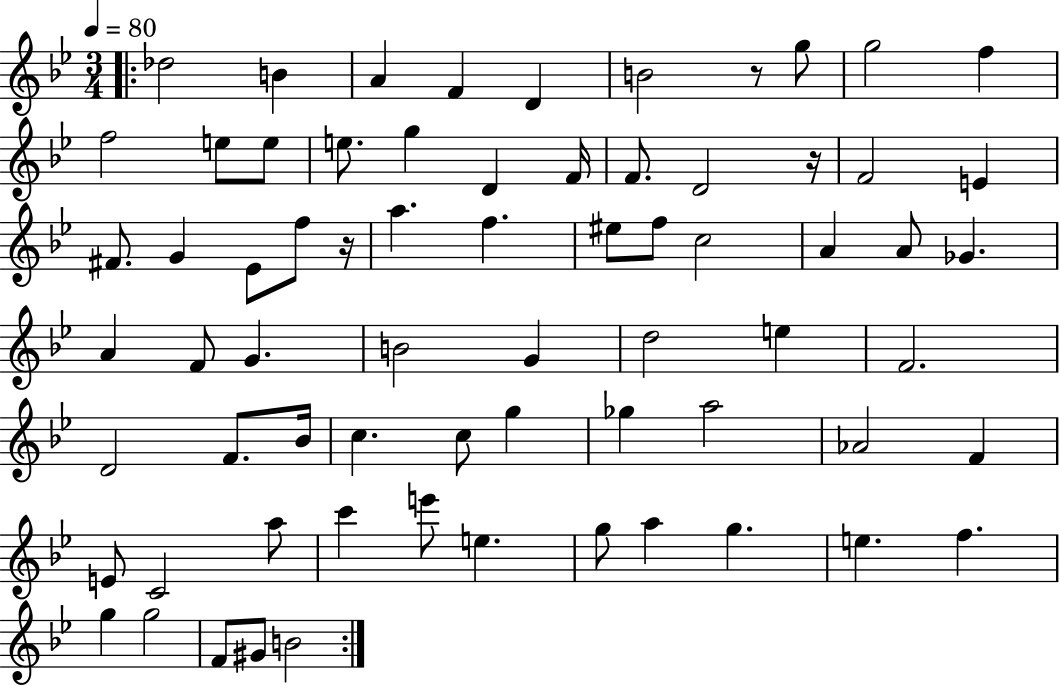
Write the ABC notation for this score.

X:1
T:
M:3/4
L:1/8
Q:1/4=80
K:Bb
|: _d4 =B2 | A2 F2 D2 | =B4 z g | g4 f2 |
f4 =e =e | =e3/2 g2 D2 F/2 | F3/2 D4 z/2 | F4 =E2 |
^F3/2 G2 E =f z/2 | a3 f3 | ^e f c4 | A2 A _G3 |
A2 F G3 | =B4 G2 | d4 =e2 | F6 |
D4 F3/2 B/2 | c3 c g2 | _g2 a4 | _A4 F2 |
=E C4 a | c'2 =e' =e3 | g a2 g3 | =e3 f3 |
g2 g4 | F ^G =B4 :|